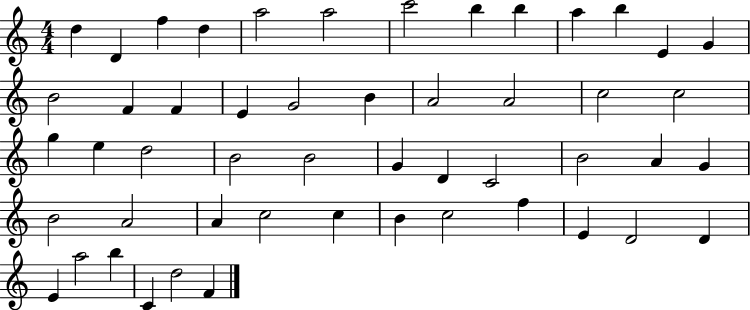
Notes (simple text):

D5/q D4/q F5/q D5/q A5/h A5/h C6/h B5/q B5/q A5/q B5/q E4/q G4/q B4/h F4/q F4/q E4/q G4/h B4/q A4/h A4/h C5/h C5/h G5/q E5/q D5/h B4/h B4/h G4/q D4/q C4/h B4/h A4/q G4/q B4/h A4/h A4/q C5/h C5/q B4/q C5/h F5/q E4/q D4/h D4/q E4/q A5/h B5/q C4/q D5/h F4/q